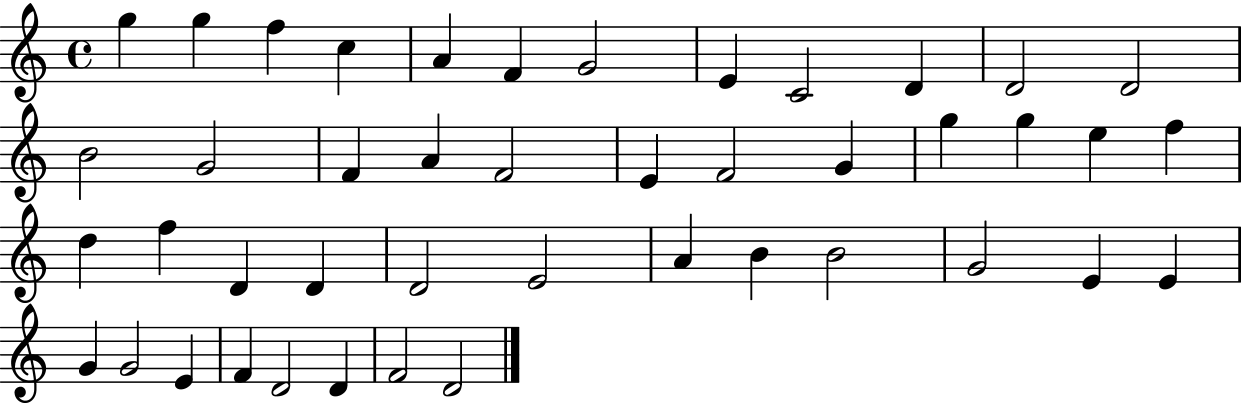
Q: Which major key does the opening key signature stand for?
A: C major